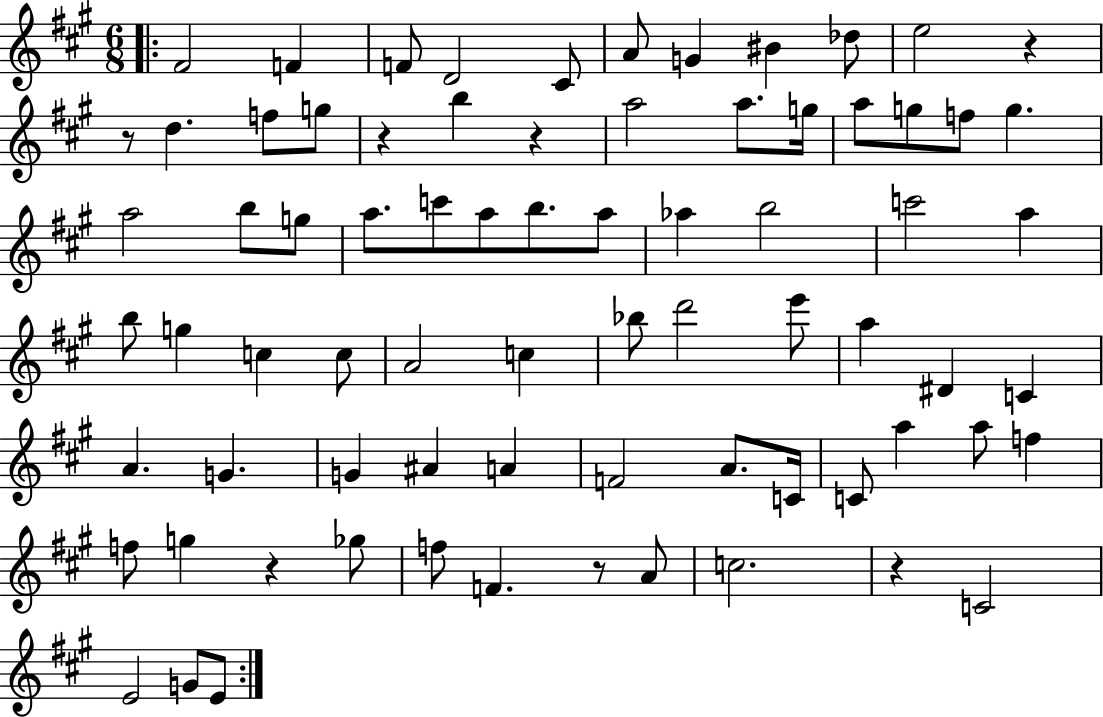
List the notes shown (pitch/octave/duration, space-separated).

F#4/h F4/q F4/e D4/h C#4/e A4/e G4/q B#4/q Db5/e E5/h R/q R/e D5/q. F5/e G5/e R/q B5/q R/q A5/h A5/e. G5/s A5/e G5/e F5/e G5/q. A5/h B5/e G5/e A5/e. C6/e A5/e B5/e. A5/e Ab5/q B5/h C6/h A5/q B5/e G5/q C5/q C5/e A4/h C5/q Bb5/e D6/h E6/e A5/q D#4/q C4/q A4/q. G4/q. G4/q A#4/q A4/q F4/h A4/e. C4/s C4/e A5/q A5/e F5/q F5/e G5/q R/q Gb5/e F5/e F4/q. R/e A4/e C5/h. R/q C4/h E4/h G4/e E4/e